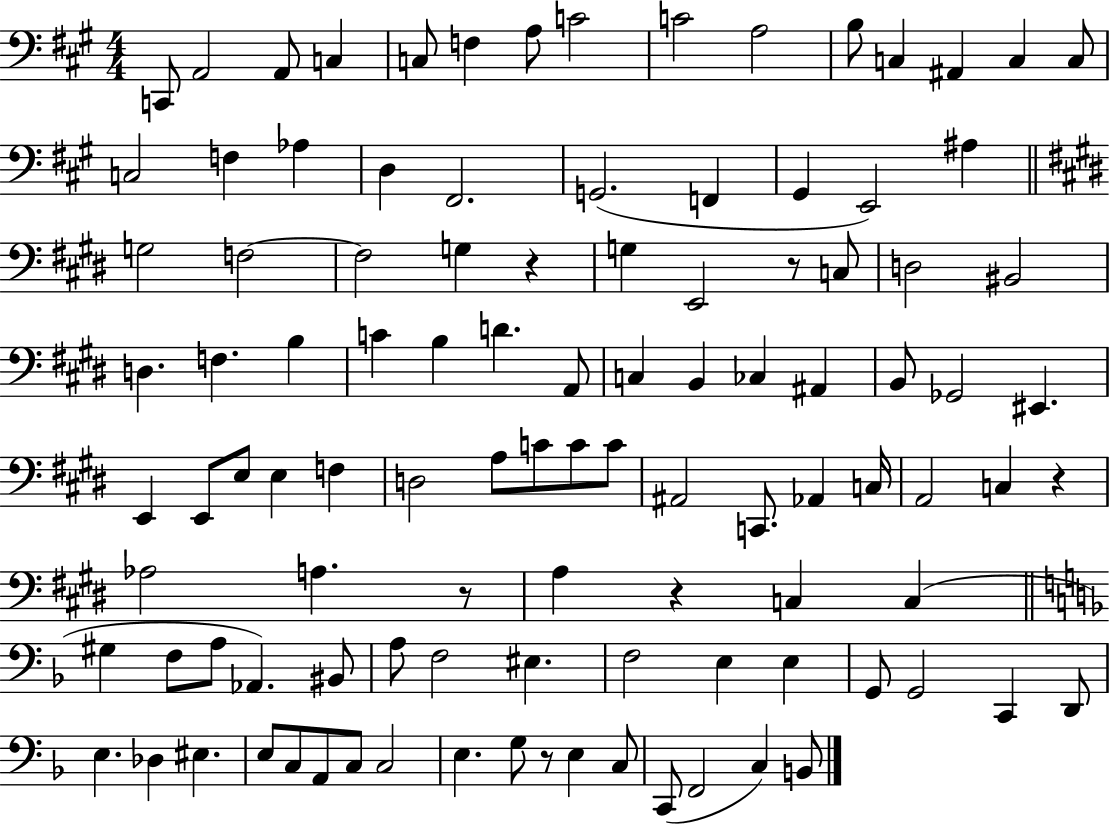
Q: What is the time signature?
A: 4/4